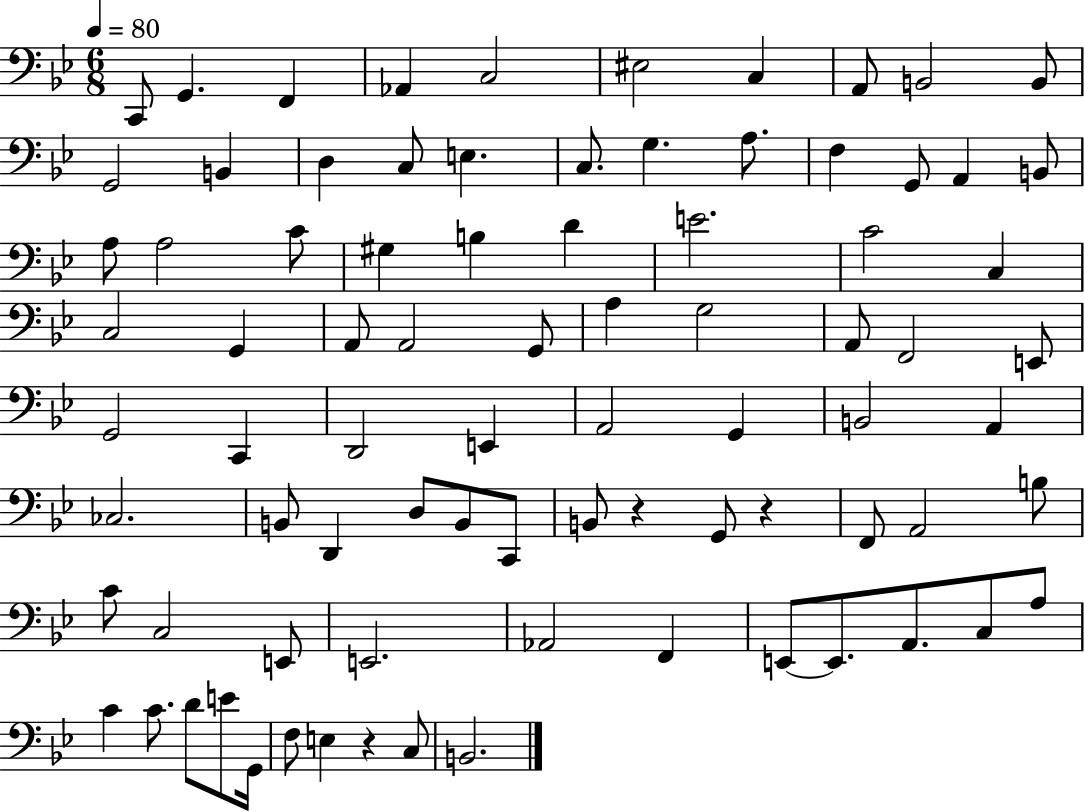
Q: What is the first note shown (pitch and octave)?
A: C2